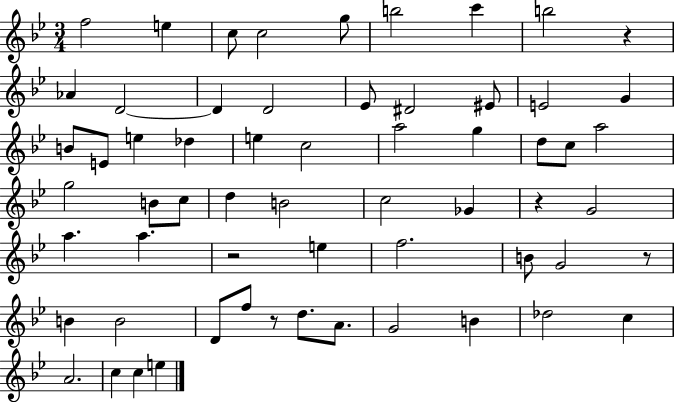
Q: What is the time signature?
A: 3/4